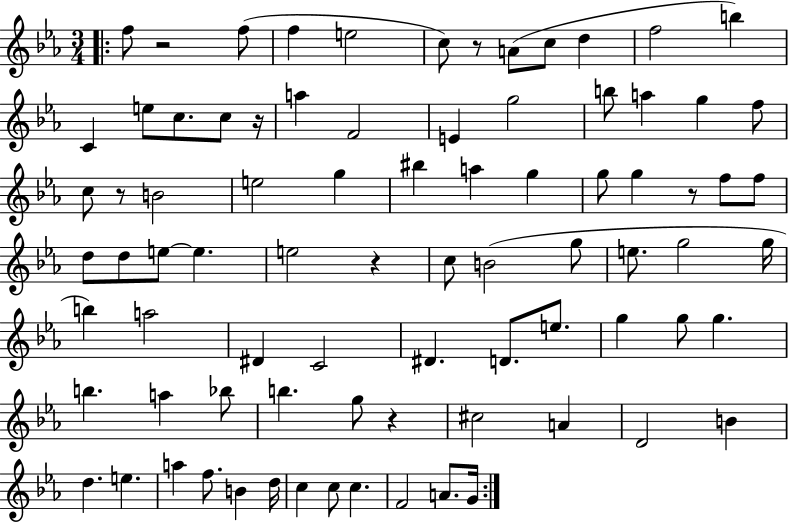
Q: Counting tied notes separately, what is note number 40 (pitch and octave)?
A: B4